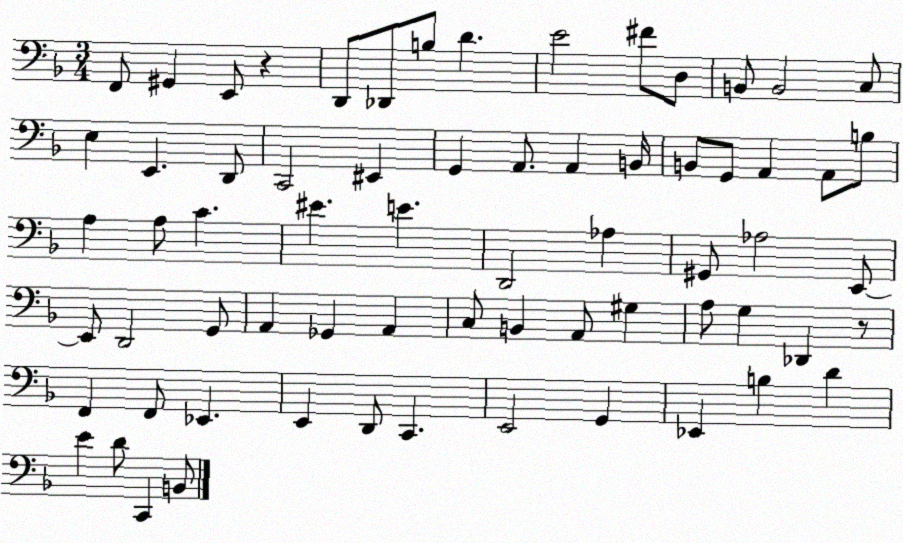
X:1
T:
M:3/4
L:1/8
K:F clef=bass
F,, ^G,,2 E,, z2 | D,, _D,, =B, =D3 | E4 ^F D, | =B,, =B,,4 C, |
E,2 E,,3 D,, | C,,4 ^E,,2 | G,,2 A,,3/2 A,,2 =B,,/2 | =B,, G,, A,,2 A,, =B, |
A,2 A, C3 | ^E3 =E3 | D,,4 _A,2 | ^G,, _A,4 E,,- |
E,, D,,4 G,, | A,,2 _G,,2 A,,2 | C, =B,,2 A,, ^G,2 | A, G,2 _D,,2 z |
F,,2 F,, _E,,3 | E,,2 D,, C,,3 | E,,4 G,,2 | _E,,2 =B,2 D2 |
E2 D C,,2 =B,, |]